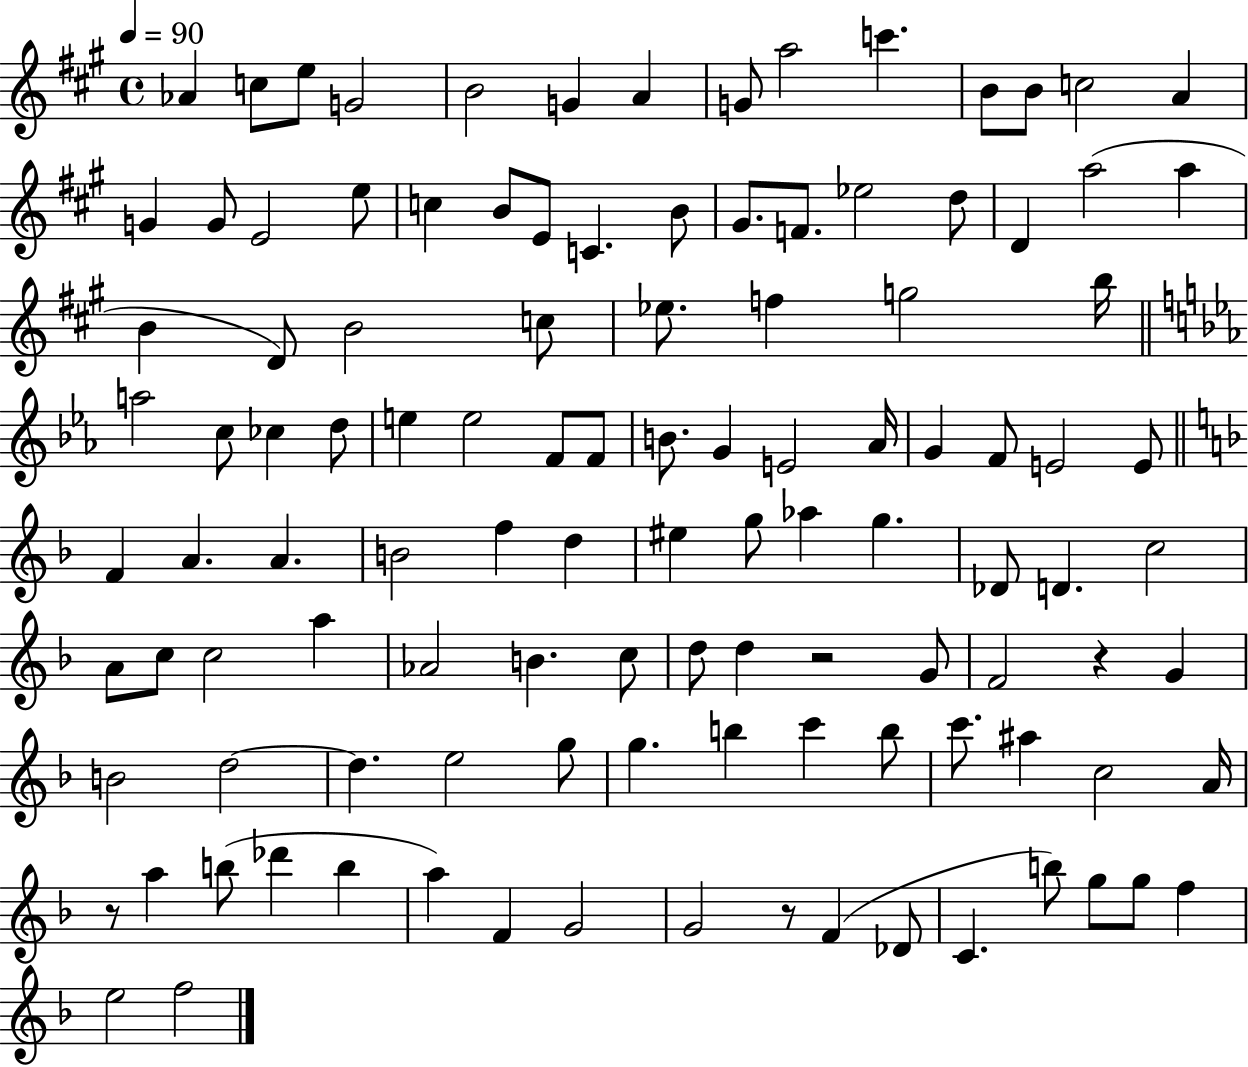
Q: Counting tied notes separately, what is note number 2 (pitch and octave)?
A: C5